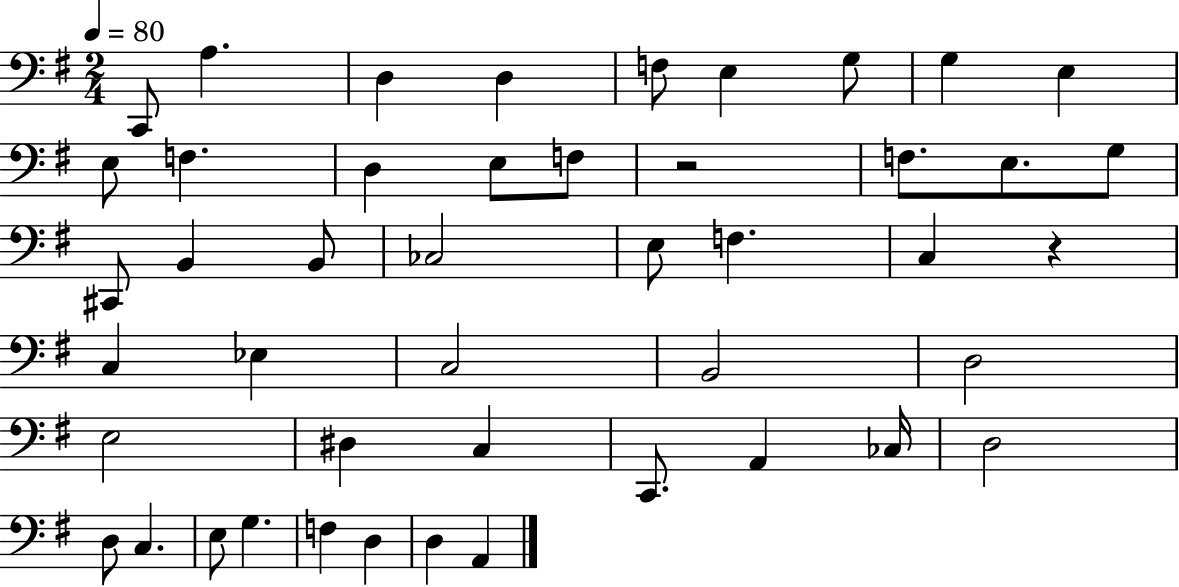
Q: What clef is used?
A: bass